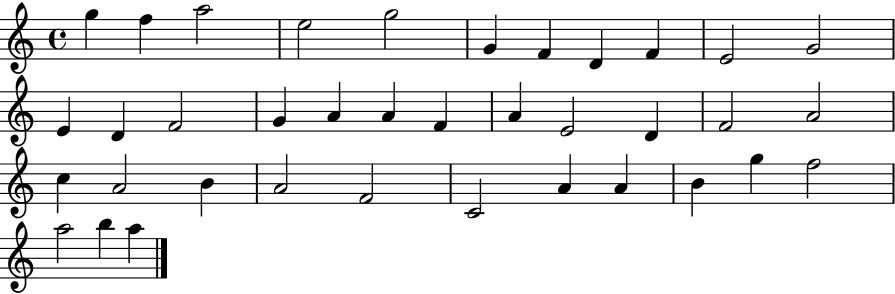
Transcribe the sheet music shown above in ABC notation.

X:1
T:
M:C
L:1/8
K:C
g2 f2 a4 | e4 g4 | G2 F2 D2 F2 | E4 G4 |
E2 D2 F4 | G2 A2 A2 F2 | A2 E4 D2 | F4 A4 |
c2 A4 B2 | A4 F4 | C4 A2 A2 | B2 g2 f4 |
a4 b2 a2 |]